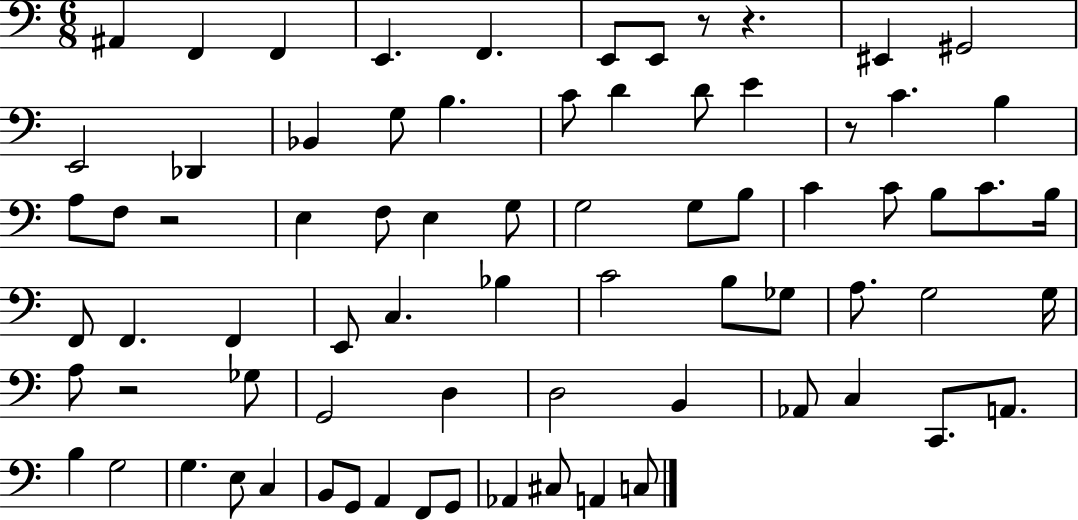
X:1
T:
M:6/8
L:1/8
K:C clef=bass
^A,,2 F,,2 F,,2 | E,,3 F,,3 | E,, E,, z z3 | ^E,,2 ^G,,4 |
E,,4 _D,,2 | _B,,2 G, =B,3 | C D2 D E2 | z C3 B,2 |
A, F, z4 | E,2 F, E,2 G, | G,4 G, B, | C2 C B, C3/2 B,/2 |
F,, F,,3 F,,2 | E,, C,3 _B,2 | C4 B, _G, | A,3/2 G,4 G,/2 |
A, z4 _G, | G,,4 D,2 | D,4 B,,2 | _A,, C,2 C,,3/2 =A,,3/2 |
B,2 G,4 | G,3 E, C,2 | B,, G,, A,,2 F,, G,, | _A,,2 ^C, =A,,2 =C, |]